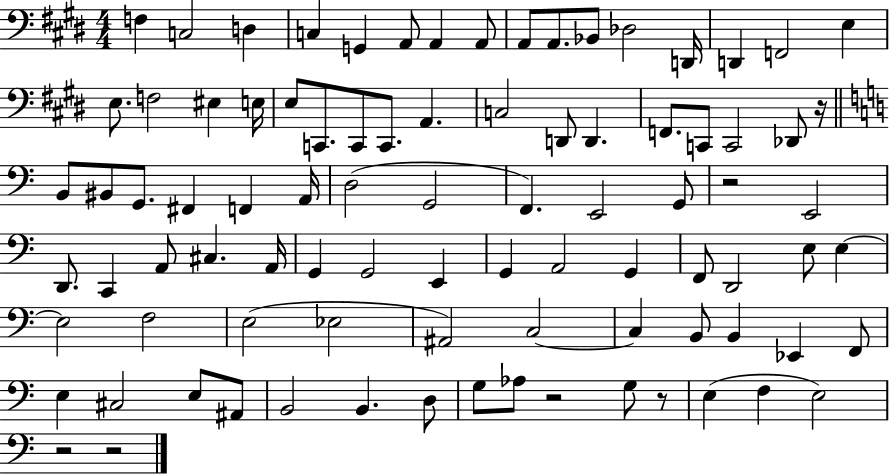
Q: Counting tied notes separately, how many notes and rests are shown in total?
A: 89